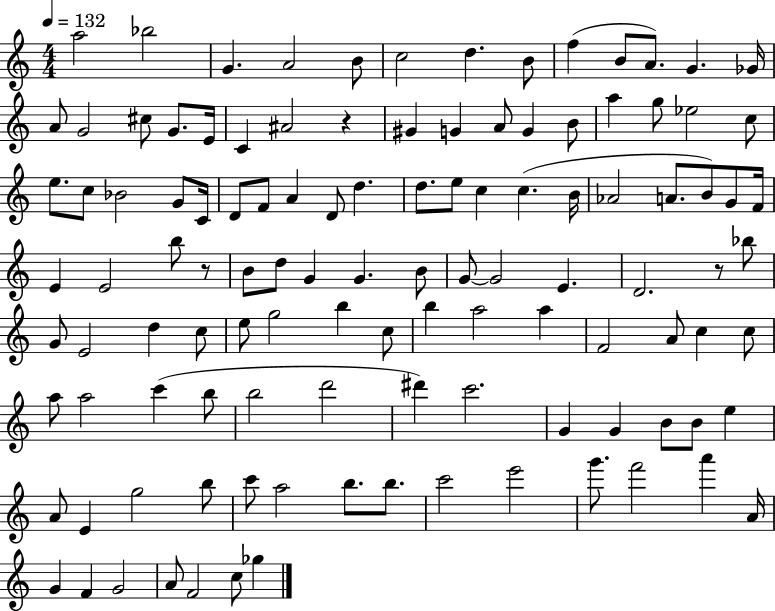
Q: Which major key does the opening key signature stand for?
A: C major